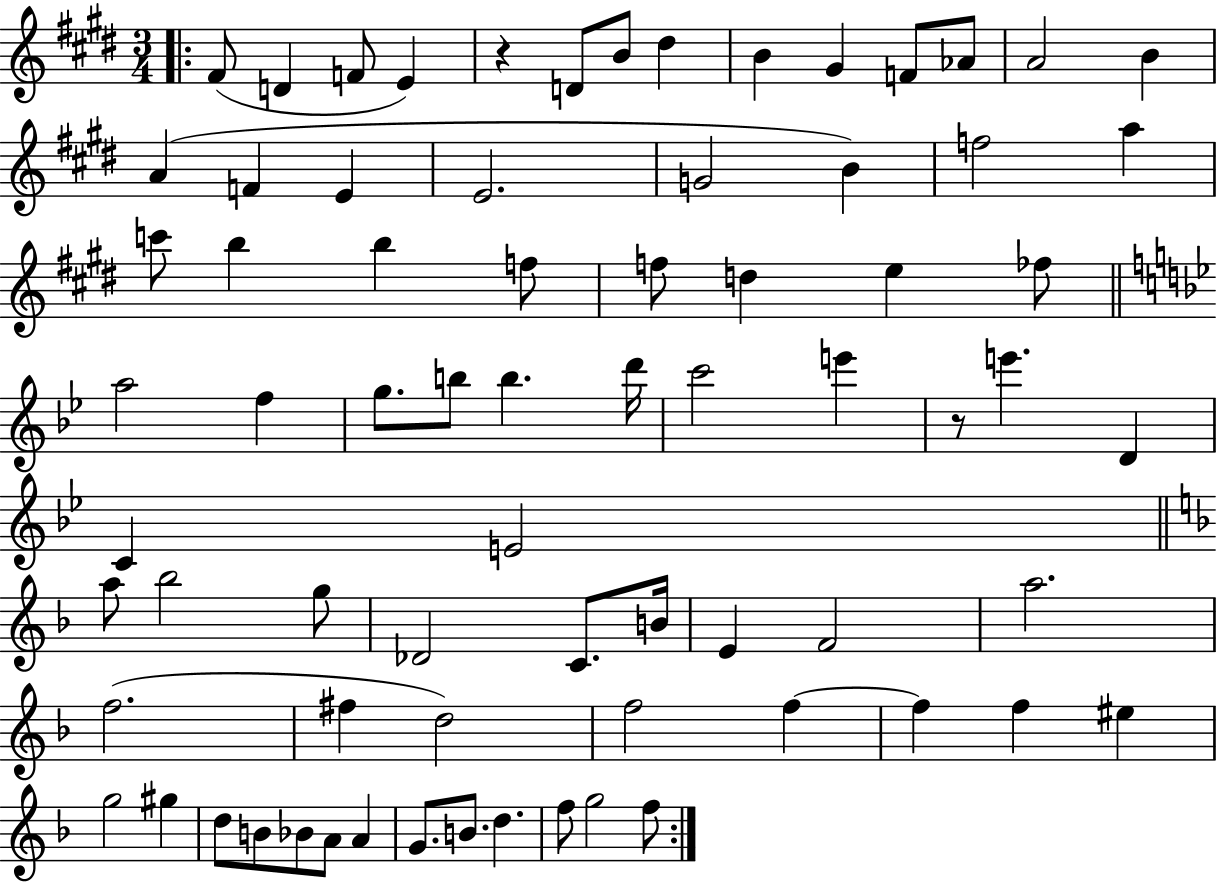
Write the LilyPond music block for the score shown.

{
  \clef treble
  \numericTimeSignature
  \time 3/4
  \key e \major
  \repeat volta 2 { \bar ".|:" fis'8( d'4 f'8 e'4) | r4 d'8 b'8 dis''4 | b'4 gis'4 f'8 aes'8 | a'2 b'4 | \break a'4( f'4 e'4 | e'2. | g'2 b'4) | f''2 a''4 | \break c'''8 b''4 b''4 f''8 | f''8 d''4 e''4 fes''8 | \bar "||" \break \key bes \major a''2 f''4 | g''8. b''8 b''4. d'''16 | c'''2 e'''4 | r8 e'''4. d'4 | \break c'4 e'2 | \bar "||" \break \key d \minor a''8 bes''2 g''8 | des'2 c'8. b'16 | e'4 f'2 | a''2. | \break f''2.( | fis''4 d''2) | f''2 f''4~ | f''4 f''4 eis''4 | \break g''2 gis''4 | d''8 b'8 bes'8 a'8 a'4 | g'8. b'8. d''4. | f''8 g''2 f''8 | \break }
}